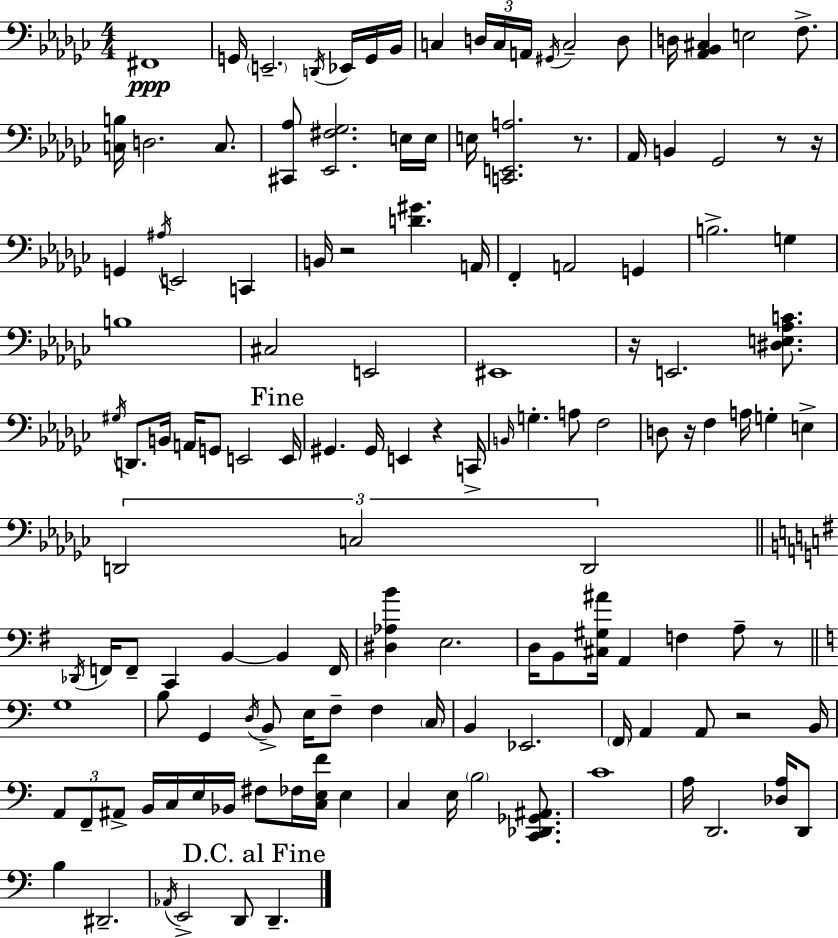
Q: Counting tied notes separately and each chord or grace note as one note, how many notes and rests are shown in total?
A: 136